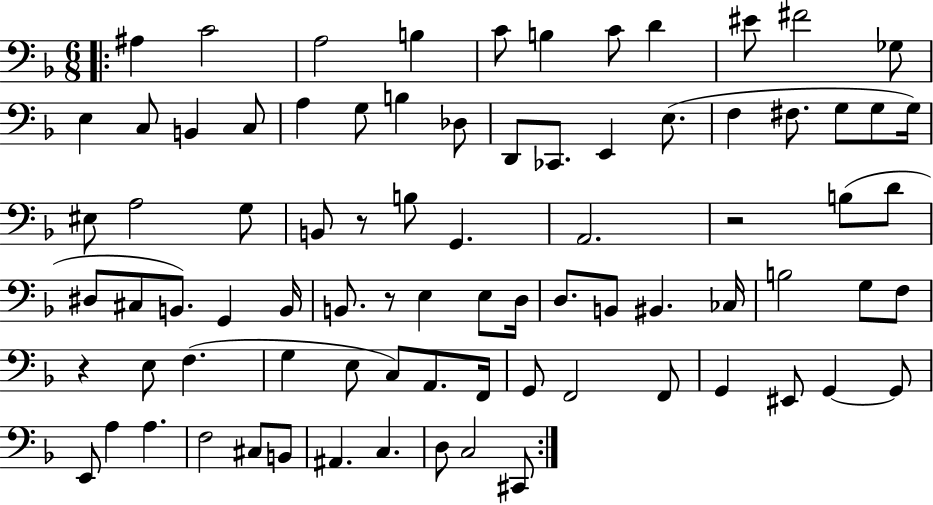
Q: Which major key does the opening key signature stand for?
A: F major